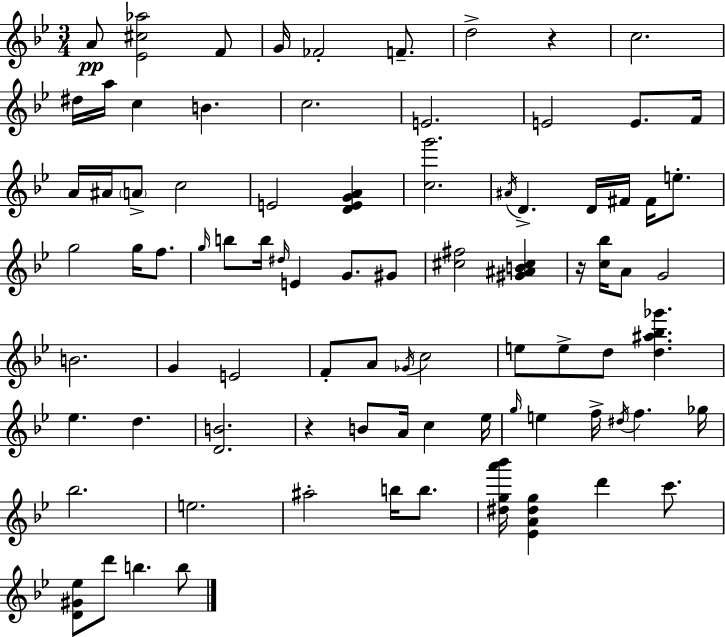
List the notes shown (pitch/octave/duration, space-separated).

A4/e [Eb4,C#5,Ab5]/h F4/e G4/s Fb4/h F4/e. D5/h R/q C5/h. D#5/s A5/s C5/q B4/q. C5/h. E4/h. E4/h E4/e. F4/s A4/s A#4/s A4/e C5/h E4/h [D4,E4,G4,A4]/q [C5,G6]/h. {A#4/s} D4/q. D4/s F#4/s F#4/s E5/e. G5/h G5/s F5/e. {G5/s} B5/e B5/s {D#5/s} E4/q G4/e. G#4/e [C#5,F#5]/h [G#4,A#4,B4,C#5]/q R/s [C5,Bb5]/s A4/e G4/h B4/h. G4/q E4/h F4/e A4/e {Gb4/s} C5/h E5/e E5/e D5/e [D5,A#5,Bb5,Gb6]/q. Eb5/q. D5/q. [D4,B4]/h. R/q B4/e A4/s C5/q Eb5/s {G5/s} E5/q F5/s {D#5/s} F5/q. Gb5/s Bb5/h. E5/h. A#5/h B5/s B5/e. [D#5,G5,A6,Bb6]/s [Eb4,A4,D#5,G5]/q D6/q C6/e. [D4,G#4,Eb5]/e D6/e B5/q. B5/e